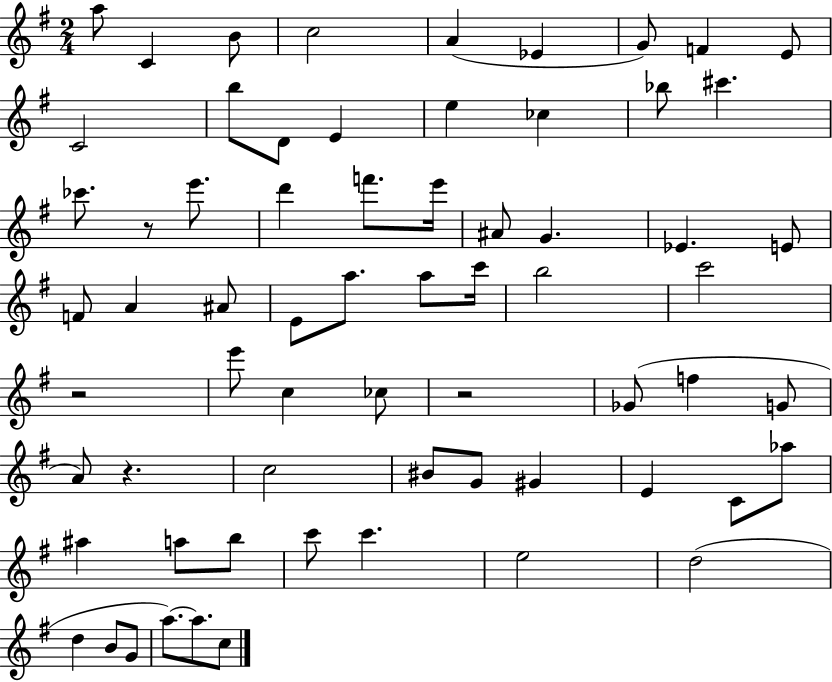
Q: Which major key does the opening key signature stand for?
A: G major